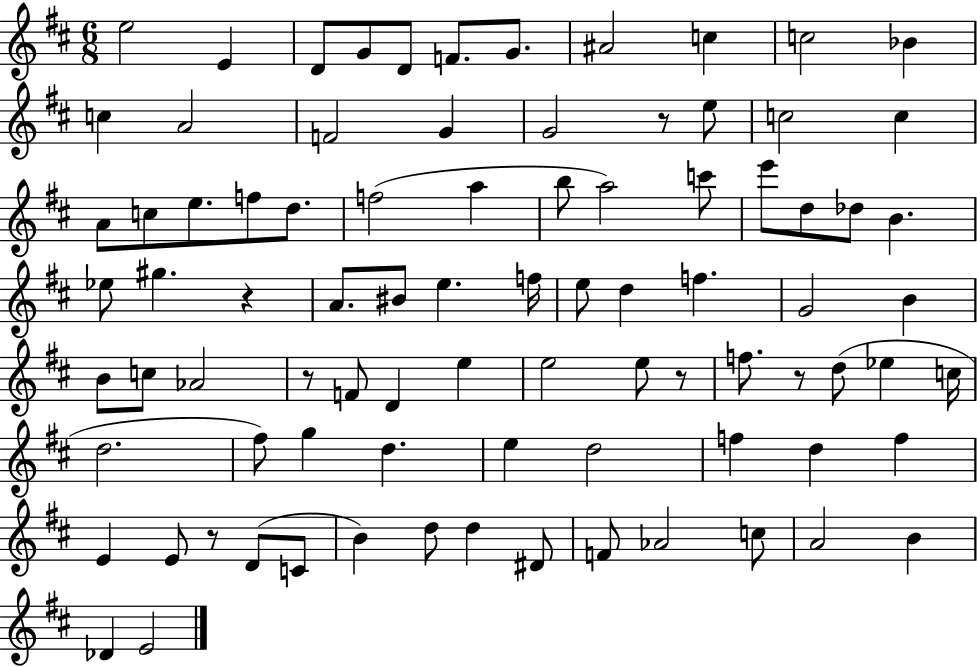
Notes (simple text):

E5/h E4/q D4/e G4/e D4/e F4/e. G4/e. A#4/h C5/q C5/h Bb4/q C5/q A4/h F4/h G4/q G4/h R/e E5/e C5/h C5/q A4/e C5/e E5/e. F5/e D5/e. F5/h A5/q B5/e A5/h C6/e E6/e D5/e Db5/e B4/q. Eb5/e G#5/q. R/q A4/e. B#4/e E5/q. F5/s E5/e D5/q F5/q. G4/h B4/q B4/e C5/e Ab4/h R/e F4/e D4/q E5/q E5/h E5/e R/e F5/e. R/e D5/e Eb5/q C5/s D5/h. F#5/e G5/q D5/q. E5/q D5/h F5/q D5/q F5/q E4/q E4/e R/e D4/e C4/e B4/q D5/e D5/q D#4/e F4/e Ab4/h C5/e A4/h B4/q Db4/q E4/h